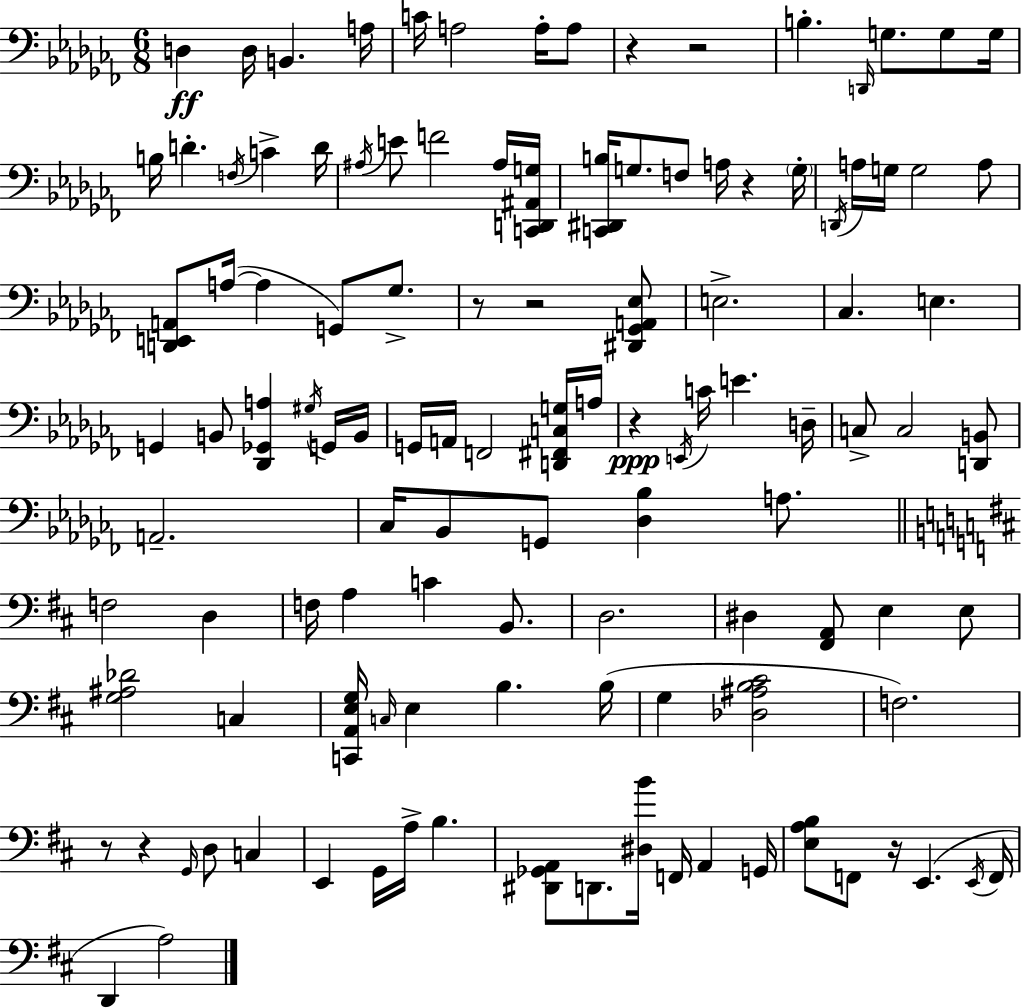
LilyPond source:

{
  \clef bass
  \numericTimeSignature
  \time 6/8
  \key aes \minor
  d4\ff d16 b,4. a16 | c'16 a2 a16-. a8 | r4 r2 | b4.-. \grace { d,16 } g8. g8 g16 | \break b16 d'4.-. \acciaccatura { f16 } c'4-> d'16 | \acciaccatura { ais16 } e'8 f'2 ais16 <c, d, ais, g>16 | <c, dis, b>16 g8. f8 a16 r4 \parenthesize g16-. | \acciaccatura { d,16 } a16 g16 g2 a8 | \break <d, e, a,>8 a16~( a4 g,8) ges8.-> | r8 r2 <dis, ges, a, ees>8 | e2.-> | ces4. e4. | \break g,4 b,8 <des, ges, a>4 \acciaccatura { gis16 } g,16 b,16 | g,16 a,16 f,2 <d, fis, c g>16 a16 | r4\ppp \acciaccatura { e,16 } c'16 e'4. d16-- | c8-> c2 <d, b,>8 | \break a,2.-- | ces16 bes,8 g,8 <des bes>4 a8. | \bar "||" \break \key d \major f2 d4 | f16 a4 c'4 b,8. | d2. | dis4 <fis, a,>8 e4 e8 | \break <g ais des'>2 c4 | <c, a, e g>16 \grace { c16 } e4 b4. b16( | g4 <des ais b cis'>2 | f2.) | \break r8 r4 \grace { g,16 } d8 c4 | e,4 g,16 a16-> b4. | <dis, ges, a,>8 d,8. <dis b'>16 f,16 a,4 g,16 | <e a b>8 f,8 r16 e,4.( \acciaccatura { e,16 } f,16 | \break d,4 a2) | \bar "|."
}